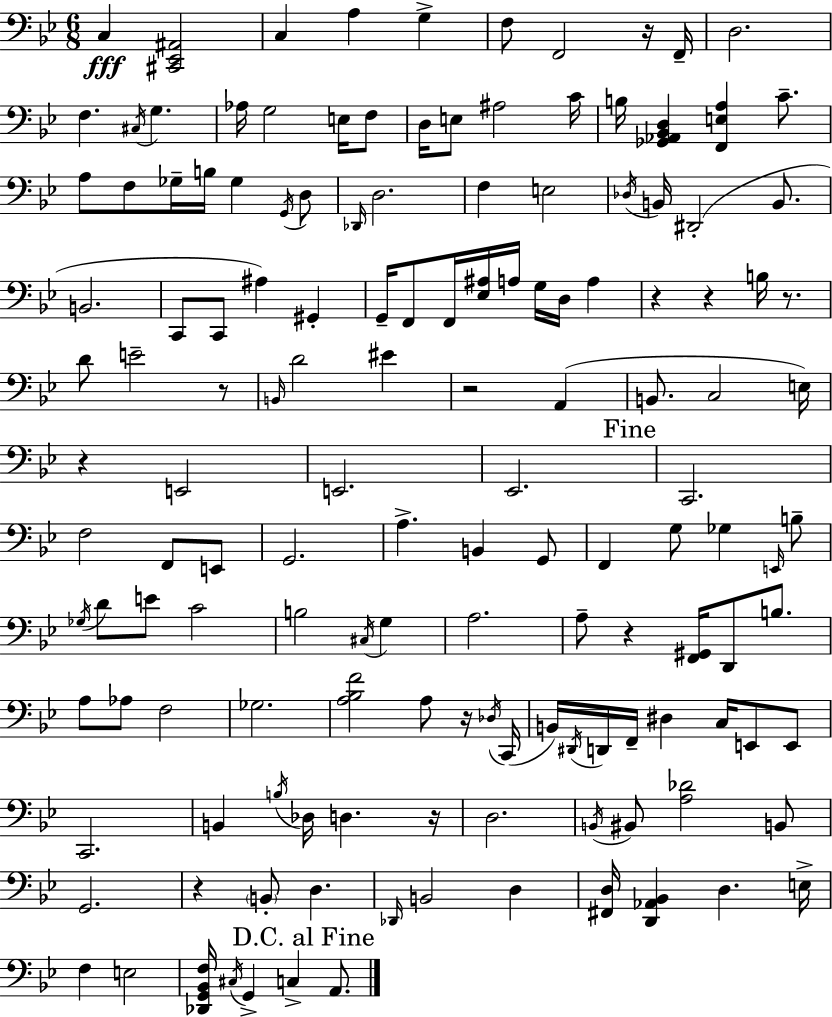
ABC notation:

X:1
T:
M:6/8
L:1/8
K:Gm clef=bass
!fff!C,2 [^C,,E,,^A,,]4 | C,2 A,2 !accent!G,2 | F, F,,4 z/2 !tenuto!F,,/2 | D,6 |
F,3 {/^C,/2} G,3 | _A,/2 G,4 =E,/2 F, | D,/2 =E, ^A,4 C/2 | =B,/2 [_G,,_A,,_B,,D,]2 [F,,=E,=A,]2 !tenuto!C3/2 |
A, F, !tenuto!_G,/2 =B,/2 _G,2 {/=G,,/2} D, | {_D,,/2} =D,6 | F,2 =E,4 | {/_D,/2} =B,,/2 (.^D,,4 =B,,3/2 |
=B,,6 | C,, C,, ^A,2) .^G,,2 | !tenuto!G,,/2 F,, F,,/2 [E,^A,]/2 =A,/2 G,/2 D,/2 =A,2 | z2 z2 =B,/2 z3/2 |
D !tenuto!=E4 z | {=B,,/2} D4 ^E2 | z4 (A,,2 | =B,,3/2 C,4 =E,/2) |
z2 =E,,4 | =E,,6 | E,,6 "^Fine"| C,,6 |
F,4 F,, =E,, | G,,6 | !accent!A,3 =B,,2 G,, | F,,2 G, _G,2 {=E,,/2} !tenuto!=B, |
{/_G,/2} D =E C4 | =B,4 {/^C,/2} G,2 | A,6 | !tenuto!A, z2 [F,,^G,,]/2 D,, =B,3/2 |
A, _A, F,4 | _G,6 | [A,B,F]4 A, z/2 {/_D,/2} (C,,/2 | =B,,/2) {/^D,,/2} =D,,/2 !tenuto!F,,/2 ^D,2 C,/2 =E,, =E,, |
C,,6 | =B,,2 {/=B,/2} _D,/2 =D,3 z/2 | D,6 | {/=B,,/2} ^B,, [A,_D]4 =B,, |
G,,6 | z2 .=B,, D,3 | {_D,,/2} =B,,4 =D,2 | [^F,,D,]/2 [D,,_A,,B,,]2 D,3 !accent!=E,/2 |
F,2 =E,4 | [_D,,G,,B,,F,]/2 {/^C,/2} !accent!G,,2 !accent!=C,2 A,,3/2 "^D.C. al Fine"|]